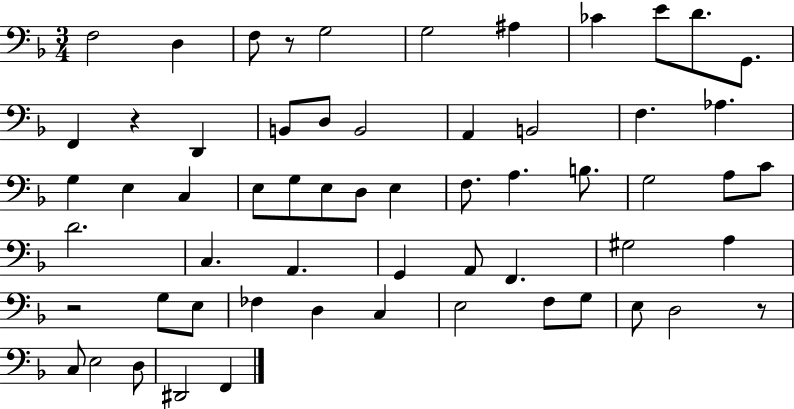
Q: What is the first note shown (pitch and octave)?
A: F3